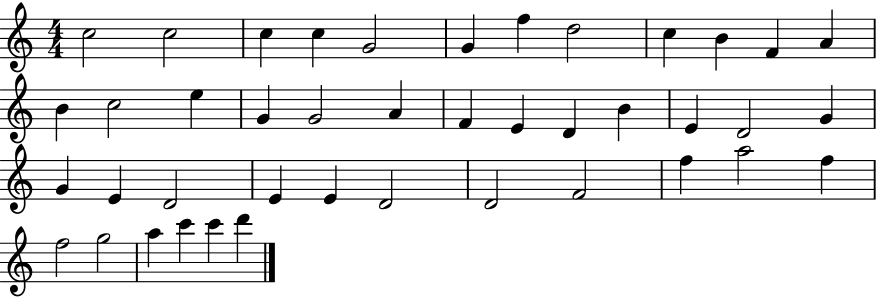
X:1
T:
M:4/4
L:1/8
K:C
c4 c4 | c2 c2 G4 | G2 f2 d4 | c2 B2 F2 A2 |
B2 c4 e2 | G2 G4 A2 | F2 E2 D2 B2 | E2 D4 G2 |
G2 E2 D4 | E2 E2 D4 | D4 F4 | f2 a4 f2 |
f4 g4 | a2 c'2 c'2 d'2 |]